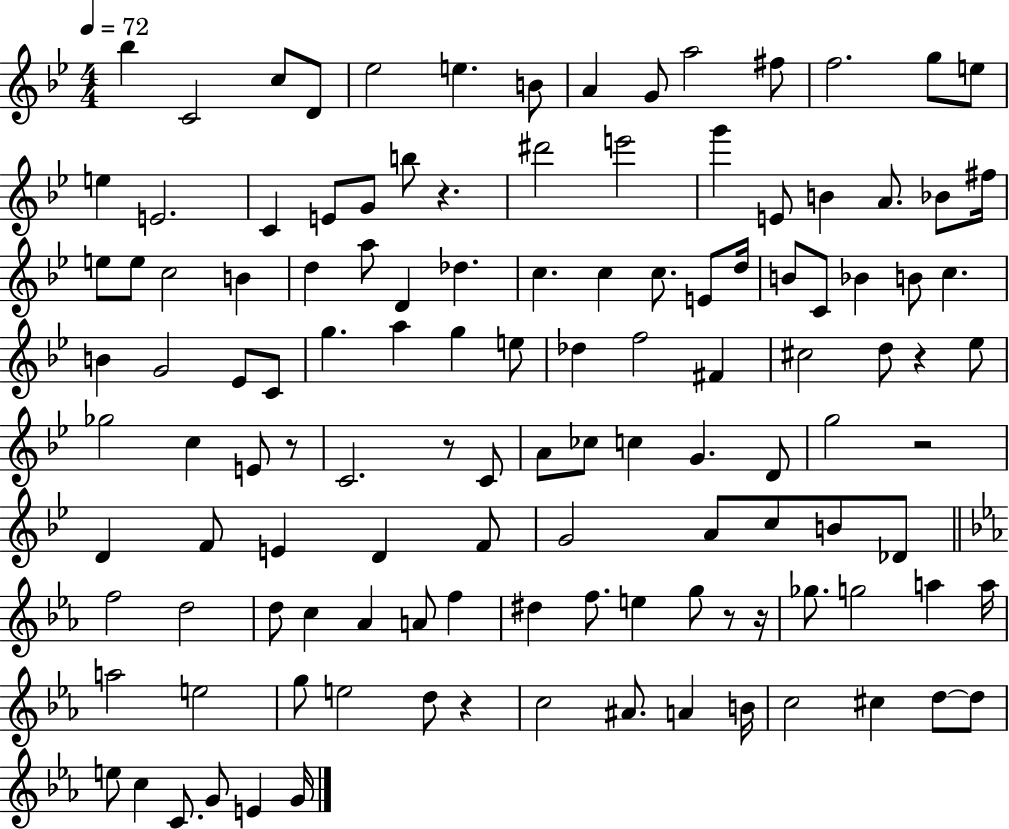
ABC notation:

X:1
T:
M:4/4
L:1/8
Q:1/4=72
K:Bb
b2 C4 c D | e4 =e3 =B | A2 G a4 ^f | f6 g =e |
=e2 =E6 | C2 =E G =b z3 | ^d'4 =e'4 | g'2 =E =B2 A3/2 _B ^f/2 |
=e =e c4 =B2 | d2 a D2 _d3 | c3 c2 c3/2 =E d/2 | =B C _B2 =B c3 |
=B2 G4 E C | g3 a2 g2 =e | _d2 f4 ^F2 | ^c4 d z2 e |
_g4 c2 =E z | C6 z C | A _c =c2 G3 D | g4 z4 |
D2 F =E2 D2 F | G4 A c =B _D ||
K:Eb
f4 d4 | d c2 A2 =A f2 | ^d2 f3/2 =e2 g z z/2 | _g3/2 =g4 =a2 =a/2 |
=a4 =e4 | g =e4 d z2 | c4 ^A3/2 =A2 =B/2 | c4 ^c2 d- d |
=e c2 C3/2 G =E2 G/2 |]